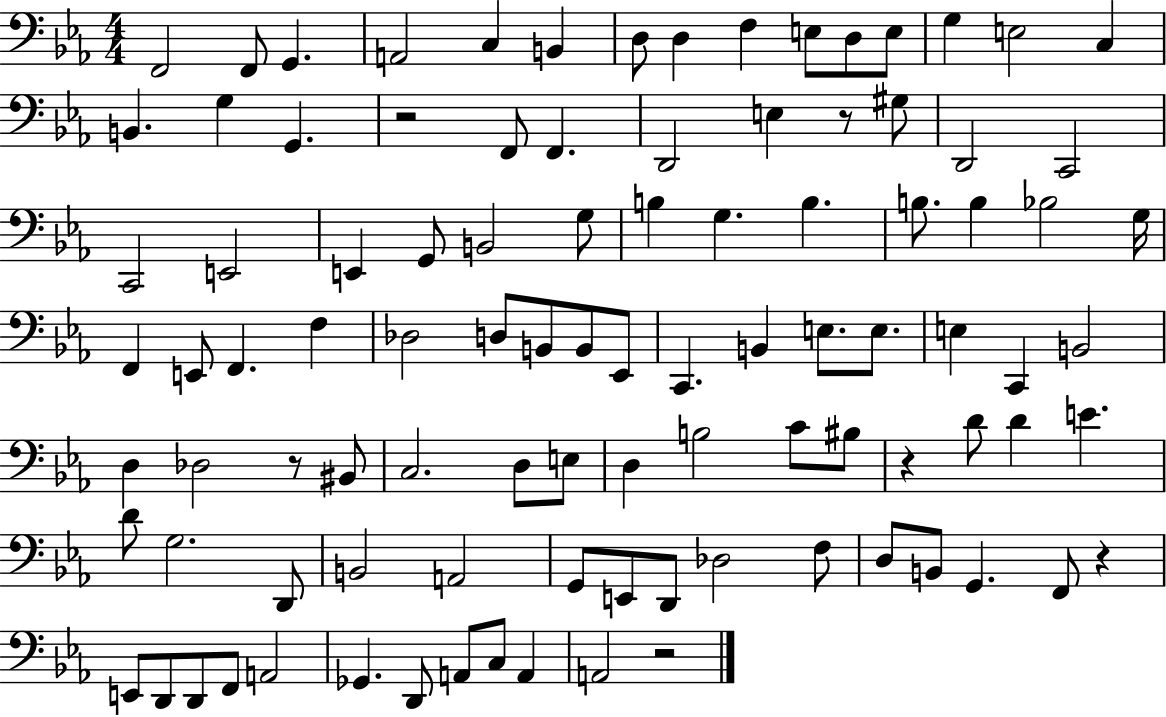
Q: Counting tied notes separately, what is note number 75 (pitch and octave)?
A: D2